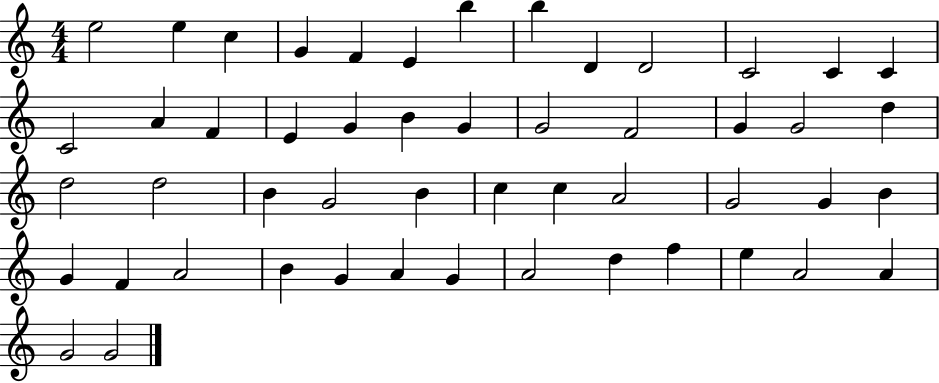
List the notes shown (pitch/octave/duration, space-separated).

E5/h E5/q C5/q G4/q F4/q E4/q B5/q B5/q D4/q D4/h C4/h C4/q C4/q C4/h A4/q F4/q E4/q G4/q B4/q G4/q G4/h F4/h G4/q G4/h D5/q D5/h D5/h B4/q G4/h B4/q C5/q C5/q A4/h G4/h G4/q B4/q G4/q F4/q A4/h B4/q G4/q A4/q G4/q A4/h D5/q F5/q E5/q A4/h A4/q G4/h G4/h